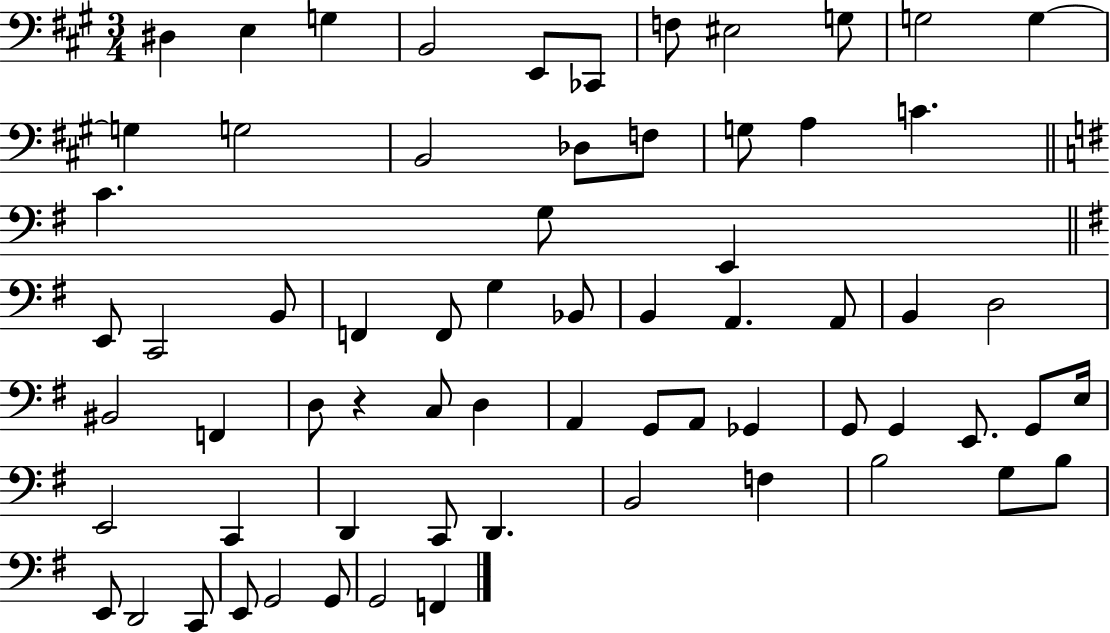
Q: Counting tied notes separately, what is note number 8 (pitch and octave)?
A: E#3